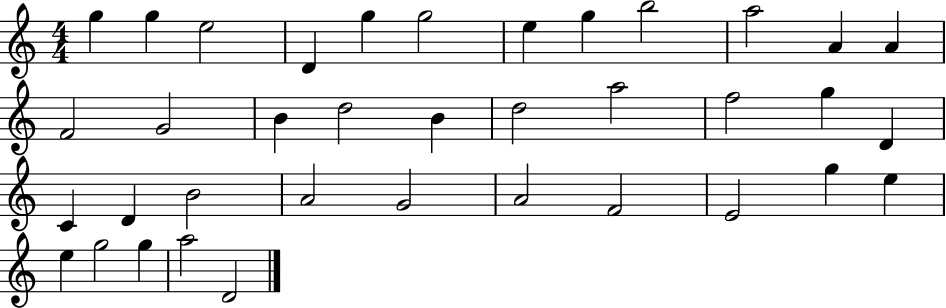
X:1
T:
M:4/4
L:1/8
K:C
g2 g2 e4 | D2 g2 g4 | e2 g2 b4 | a4 A2 A2 |
F4 G4 | B2 d4 B2 | d4 a4 | f4 g2 D2 |
C2 D2 B4 | A4 G4 | A4 F4 | E4 g2 e2 |
e2 g4 g2 | a4 D4 |]